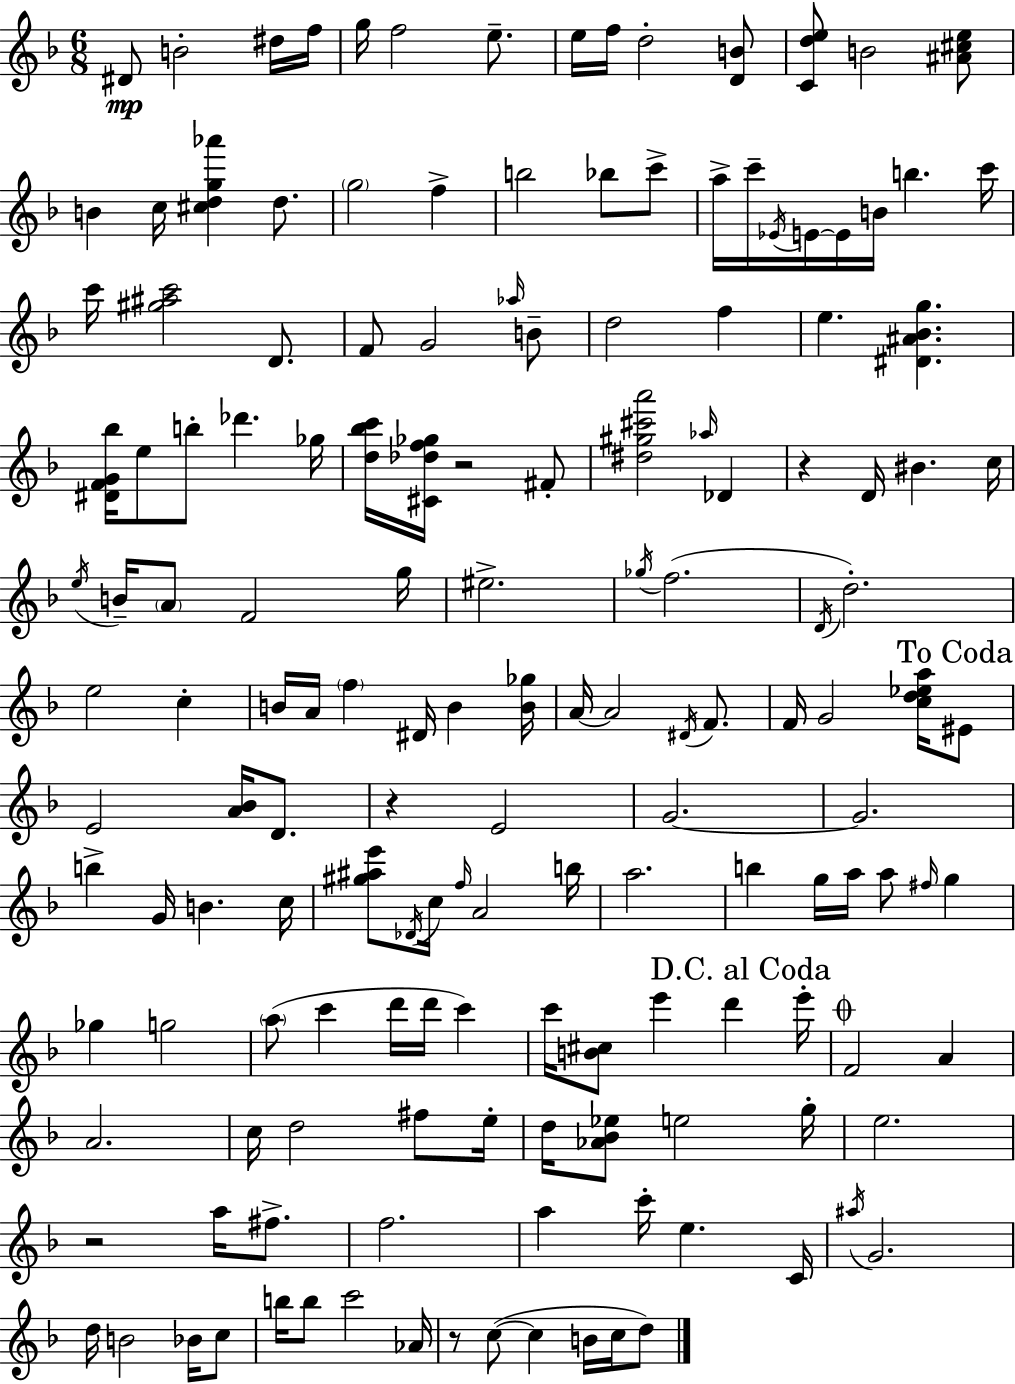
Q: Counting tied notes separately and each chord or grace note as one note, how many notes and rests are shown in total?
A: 156